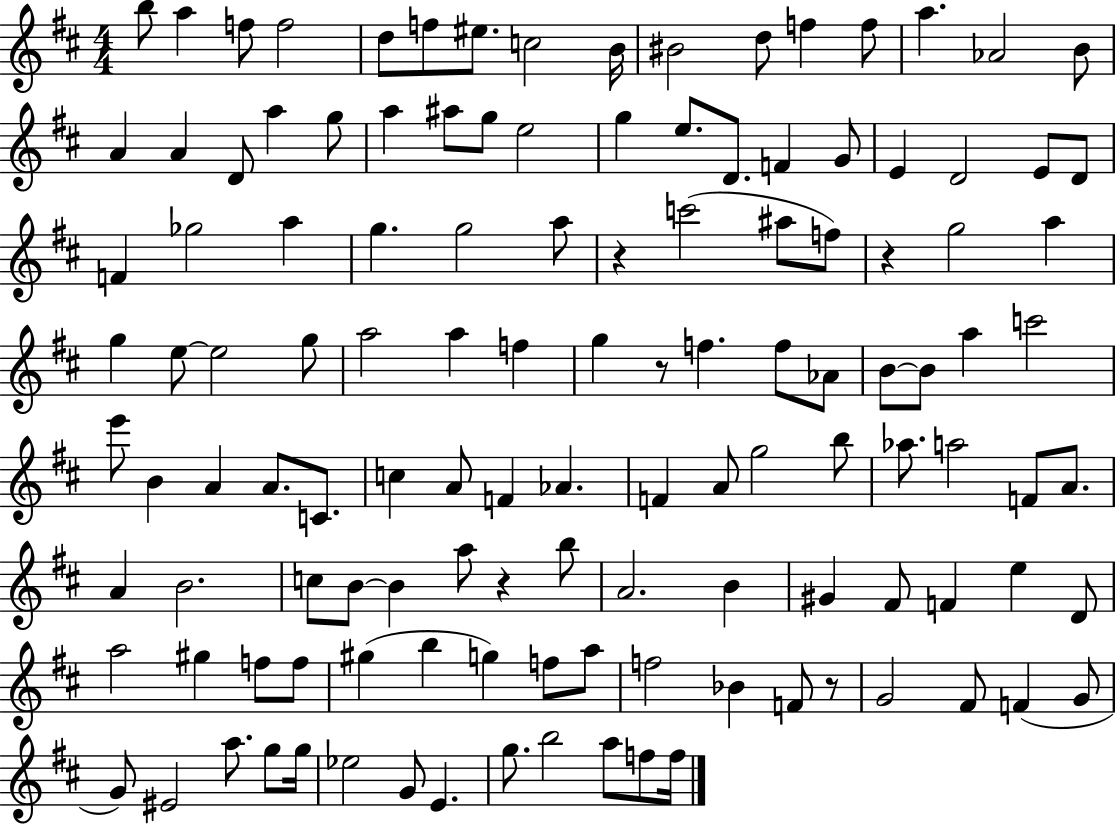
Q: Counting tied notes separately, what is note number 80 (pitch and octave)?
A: C5